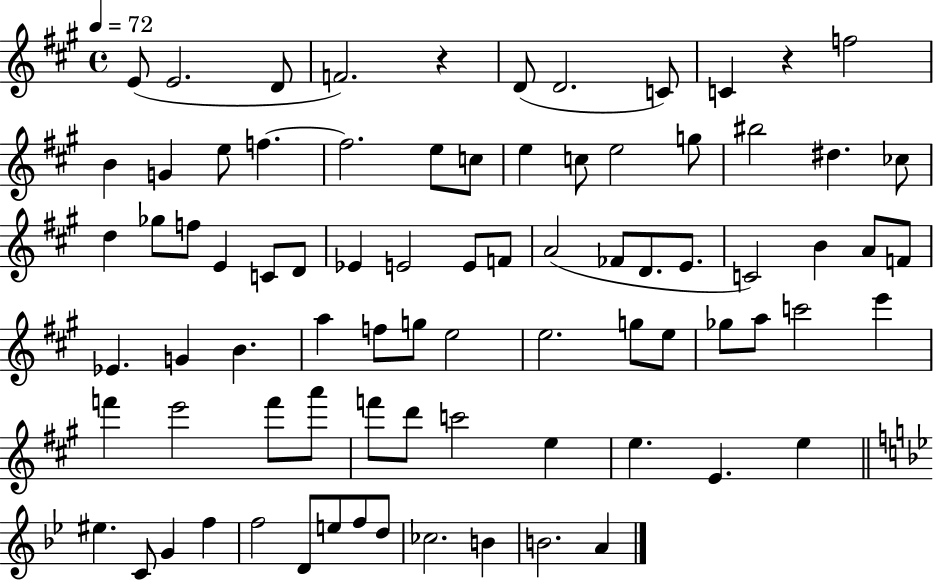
E4/e E4/h. D4/e F4/h. R/q D4/e D4/h. C4/e C4/q R/q F5/h B4/q G4/q E5/e F5/q. F5/h. E5/e C5/e E5/q C5/e E5/h G5/e B#5/h D#5/q. Cb5/e D5/q Gb5/e F5/e E4/q C4/e D4/e Eb4/q E4/h E4/e F4/e A4/h Fb4/e D4/e. E4/e. C4/h B4/q A4/e F4/e Eb4/q. G4/q B4/q. A5/q F5/e G5/e E5/h E5/h. G5/e E5/e Gb5/e A5/e C6/h E6/q F6/q E6/h F6/e A6/e F6/e D6/e C6/h E5/q E5/q. E4/q. E5/q E#5/q. C4/e G4/q F5/q F5/h D4/e E5/e F5/e D5/e Cb5/h. B4/q B4/h. A4/q